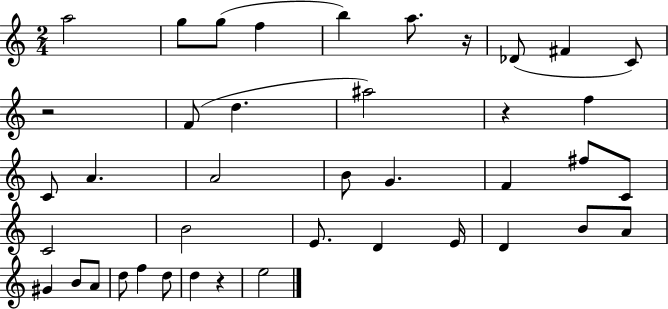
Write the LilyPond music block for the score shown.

{
  \clef treble
  \numericTimeSignature
  \time 2/4
  \key c \major
  a''2 | g''8 g''8( f''4 | b''4) a''8. r16 | des'8( fis'4 c'8) | \break r2 | f'8( d''4. | ais''2) | r4 f''4 | \break c'8 a'4. | a'2 | b'8 g'4. | f'4 fis''8 c'8 | \break c'2 | b'2 | e'8. d'4 e'16 | d'4 b'8 a'8 | \break gis'4 b'8 a'8 | d''8 f''4 d''8 | d''4 r4 | e''2 | \break \bar "|."
}